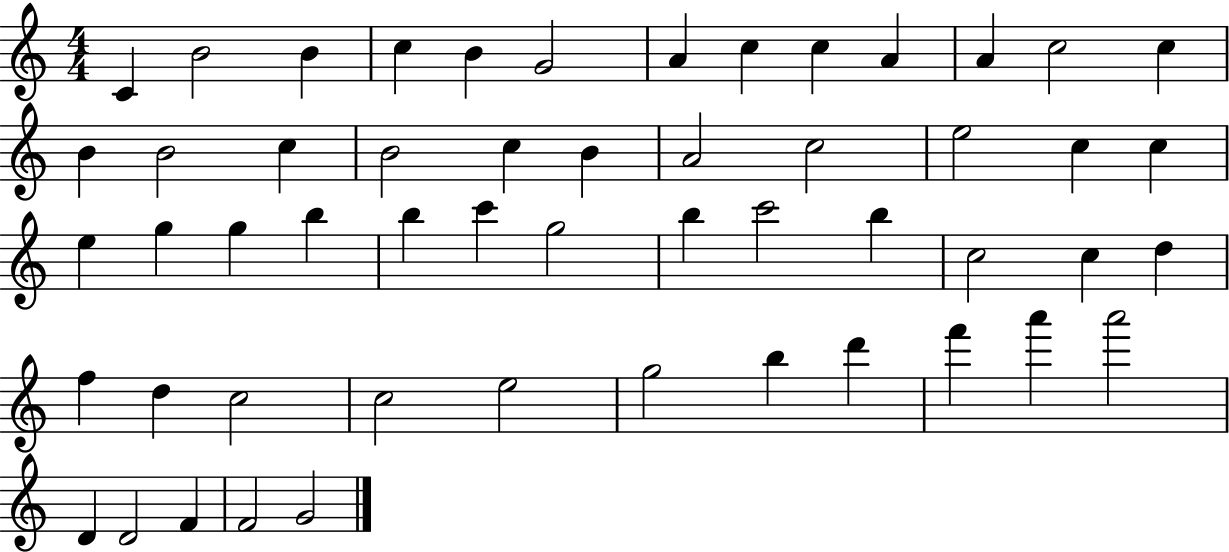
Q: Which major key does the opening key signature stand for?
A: C major